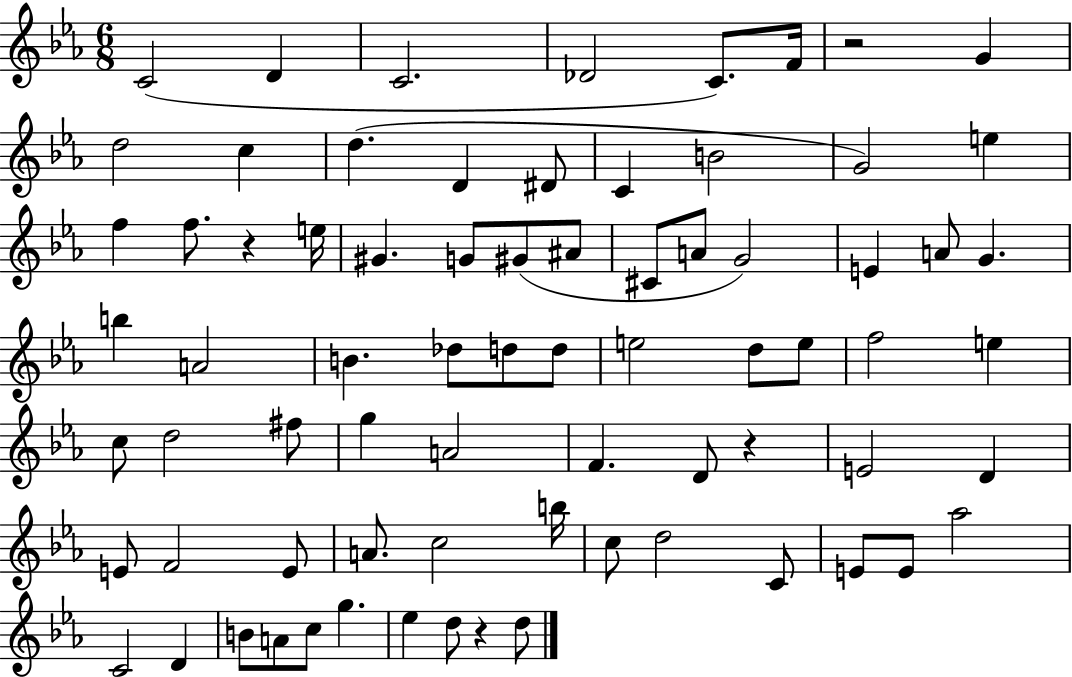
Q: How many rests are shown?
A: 4